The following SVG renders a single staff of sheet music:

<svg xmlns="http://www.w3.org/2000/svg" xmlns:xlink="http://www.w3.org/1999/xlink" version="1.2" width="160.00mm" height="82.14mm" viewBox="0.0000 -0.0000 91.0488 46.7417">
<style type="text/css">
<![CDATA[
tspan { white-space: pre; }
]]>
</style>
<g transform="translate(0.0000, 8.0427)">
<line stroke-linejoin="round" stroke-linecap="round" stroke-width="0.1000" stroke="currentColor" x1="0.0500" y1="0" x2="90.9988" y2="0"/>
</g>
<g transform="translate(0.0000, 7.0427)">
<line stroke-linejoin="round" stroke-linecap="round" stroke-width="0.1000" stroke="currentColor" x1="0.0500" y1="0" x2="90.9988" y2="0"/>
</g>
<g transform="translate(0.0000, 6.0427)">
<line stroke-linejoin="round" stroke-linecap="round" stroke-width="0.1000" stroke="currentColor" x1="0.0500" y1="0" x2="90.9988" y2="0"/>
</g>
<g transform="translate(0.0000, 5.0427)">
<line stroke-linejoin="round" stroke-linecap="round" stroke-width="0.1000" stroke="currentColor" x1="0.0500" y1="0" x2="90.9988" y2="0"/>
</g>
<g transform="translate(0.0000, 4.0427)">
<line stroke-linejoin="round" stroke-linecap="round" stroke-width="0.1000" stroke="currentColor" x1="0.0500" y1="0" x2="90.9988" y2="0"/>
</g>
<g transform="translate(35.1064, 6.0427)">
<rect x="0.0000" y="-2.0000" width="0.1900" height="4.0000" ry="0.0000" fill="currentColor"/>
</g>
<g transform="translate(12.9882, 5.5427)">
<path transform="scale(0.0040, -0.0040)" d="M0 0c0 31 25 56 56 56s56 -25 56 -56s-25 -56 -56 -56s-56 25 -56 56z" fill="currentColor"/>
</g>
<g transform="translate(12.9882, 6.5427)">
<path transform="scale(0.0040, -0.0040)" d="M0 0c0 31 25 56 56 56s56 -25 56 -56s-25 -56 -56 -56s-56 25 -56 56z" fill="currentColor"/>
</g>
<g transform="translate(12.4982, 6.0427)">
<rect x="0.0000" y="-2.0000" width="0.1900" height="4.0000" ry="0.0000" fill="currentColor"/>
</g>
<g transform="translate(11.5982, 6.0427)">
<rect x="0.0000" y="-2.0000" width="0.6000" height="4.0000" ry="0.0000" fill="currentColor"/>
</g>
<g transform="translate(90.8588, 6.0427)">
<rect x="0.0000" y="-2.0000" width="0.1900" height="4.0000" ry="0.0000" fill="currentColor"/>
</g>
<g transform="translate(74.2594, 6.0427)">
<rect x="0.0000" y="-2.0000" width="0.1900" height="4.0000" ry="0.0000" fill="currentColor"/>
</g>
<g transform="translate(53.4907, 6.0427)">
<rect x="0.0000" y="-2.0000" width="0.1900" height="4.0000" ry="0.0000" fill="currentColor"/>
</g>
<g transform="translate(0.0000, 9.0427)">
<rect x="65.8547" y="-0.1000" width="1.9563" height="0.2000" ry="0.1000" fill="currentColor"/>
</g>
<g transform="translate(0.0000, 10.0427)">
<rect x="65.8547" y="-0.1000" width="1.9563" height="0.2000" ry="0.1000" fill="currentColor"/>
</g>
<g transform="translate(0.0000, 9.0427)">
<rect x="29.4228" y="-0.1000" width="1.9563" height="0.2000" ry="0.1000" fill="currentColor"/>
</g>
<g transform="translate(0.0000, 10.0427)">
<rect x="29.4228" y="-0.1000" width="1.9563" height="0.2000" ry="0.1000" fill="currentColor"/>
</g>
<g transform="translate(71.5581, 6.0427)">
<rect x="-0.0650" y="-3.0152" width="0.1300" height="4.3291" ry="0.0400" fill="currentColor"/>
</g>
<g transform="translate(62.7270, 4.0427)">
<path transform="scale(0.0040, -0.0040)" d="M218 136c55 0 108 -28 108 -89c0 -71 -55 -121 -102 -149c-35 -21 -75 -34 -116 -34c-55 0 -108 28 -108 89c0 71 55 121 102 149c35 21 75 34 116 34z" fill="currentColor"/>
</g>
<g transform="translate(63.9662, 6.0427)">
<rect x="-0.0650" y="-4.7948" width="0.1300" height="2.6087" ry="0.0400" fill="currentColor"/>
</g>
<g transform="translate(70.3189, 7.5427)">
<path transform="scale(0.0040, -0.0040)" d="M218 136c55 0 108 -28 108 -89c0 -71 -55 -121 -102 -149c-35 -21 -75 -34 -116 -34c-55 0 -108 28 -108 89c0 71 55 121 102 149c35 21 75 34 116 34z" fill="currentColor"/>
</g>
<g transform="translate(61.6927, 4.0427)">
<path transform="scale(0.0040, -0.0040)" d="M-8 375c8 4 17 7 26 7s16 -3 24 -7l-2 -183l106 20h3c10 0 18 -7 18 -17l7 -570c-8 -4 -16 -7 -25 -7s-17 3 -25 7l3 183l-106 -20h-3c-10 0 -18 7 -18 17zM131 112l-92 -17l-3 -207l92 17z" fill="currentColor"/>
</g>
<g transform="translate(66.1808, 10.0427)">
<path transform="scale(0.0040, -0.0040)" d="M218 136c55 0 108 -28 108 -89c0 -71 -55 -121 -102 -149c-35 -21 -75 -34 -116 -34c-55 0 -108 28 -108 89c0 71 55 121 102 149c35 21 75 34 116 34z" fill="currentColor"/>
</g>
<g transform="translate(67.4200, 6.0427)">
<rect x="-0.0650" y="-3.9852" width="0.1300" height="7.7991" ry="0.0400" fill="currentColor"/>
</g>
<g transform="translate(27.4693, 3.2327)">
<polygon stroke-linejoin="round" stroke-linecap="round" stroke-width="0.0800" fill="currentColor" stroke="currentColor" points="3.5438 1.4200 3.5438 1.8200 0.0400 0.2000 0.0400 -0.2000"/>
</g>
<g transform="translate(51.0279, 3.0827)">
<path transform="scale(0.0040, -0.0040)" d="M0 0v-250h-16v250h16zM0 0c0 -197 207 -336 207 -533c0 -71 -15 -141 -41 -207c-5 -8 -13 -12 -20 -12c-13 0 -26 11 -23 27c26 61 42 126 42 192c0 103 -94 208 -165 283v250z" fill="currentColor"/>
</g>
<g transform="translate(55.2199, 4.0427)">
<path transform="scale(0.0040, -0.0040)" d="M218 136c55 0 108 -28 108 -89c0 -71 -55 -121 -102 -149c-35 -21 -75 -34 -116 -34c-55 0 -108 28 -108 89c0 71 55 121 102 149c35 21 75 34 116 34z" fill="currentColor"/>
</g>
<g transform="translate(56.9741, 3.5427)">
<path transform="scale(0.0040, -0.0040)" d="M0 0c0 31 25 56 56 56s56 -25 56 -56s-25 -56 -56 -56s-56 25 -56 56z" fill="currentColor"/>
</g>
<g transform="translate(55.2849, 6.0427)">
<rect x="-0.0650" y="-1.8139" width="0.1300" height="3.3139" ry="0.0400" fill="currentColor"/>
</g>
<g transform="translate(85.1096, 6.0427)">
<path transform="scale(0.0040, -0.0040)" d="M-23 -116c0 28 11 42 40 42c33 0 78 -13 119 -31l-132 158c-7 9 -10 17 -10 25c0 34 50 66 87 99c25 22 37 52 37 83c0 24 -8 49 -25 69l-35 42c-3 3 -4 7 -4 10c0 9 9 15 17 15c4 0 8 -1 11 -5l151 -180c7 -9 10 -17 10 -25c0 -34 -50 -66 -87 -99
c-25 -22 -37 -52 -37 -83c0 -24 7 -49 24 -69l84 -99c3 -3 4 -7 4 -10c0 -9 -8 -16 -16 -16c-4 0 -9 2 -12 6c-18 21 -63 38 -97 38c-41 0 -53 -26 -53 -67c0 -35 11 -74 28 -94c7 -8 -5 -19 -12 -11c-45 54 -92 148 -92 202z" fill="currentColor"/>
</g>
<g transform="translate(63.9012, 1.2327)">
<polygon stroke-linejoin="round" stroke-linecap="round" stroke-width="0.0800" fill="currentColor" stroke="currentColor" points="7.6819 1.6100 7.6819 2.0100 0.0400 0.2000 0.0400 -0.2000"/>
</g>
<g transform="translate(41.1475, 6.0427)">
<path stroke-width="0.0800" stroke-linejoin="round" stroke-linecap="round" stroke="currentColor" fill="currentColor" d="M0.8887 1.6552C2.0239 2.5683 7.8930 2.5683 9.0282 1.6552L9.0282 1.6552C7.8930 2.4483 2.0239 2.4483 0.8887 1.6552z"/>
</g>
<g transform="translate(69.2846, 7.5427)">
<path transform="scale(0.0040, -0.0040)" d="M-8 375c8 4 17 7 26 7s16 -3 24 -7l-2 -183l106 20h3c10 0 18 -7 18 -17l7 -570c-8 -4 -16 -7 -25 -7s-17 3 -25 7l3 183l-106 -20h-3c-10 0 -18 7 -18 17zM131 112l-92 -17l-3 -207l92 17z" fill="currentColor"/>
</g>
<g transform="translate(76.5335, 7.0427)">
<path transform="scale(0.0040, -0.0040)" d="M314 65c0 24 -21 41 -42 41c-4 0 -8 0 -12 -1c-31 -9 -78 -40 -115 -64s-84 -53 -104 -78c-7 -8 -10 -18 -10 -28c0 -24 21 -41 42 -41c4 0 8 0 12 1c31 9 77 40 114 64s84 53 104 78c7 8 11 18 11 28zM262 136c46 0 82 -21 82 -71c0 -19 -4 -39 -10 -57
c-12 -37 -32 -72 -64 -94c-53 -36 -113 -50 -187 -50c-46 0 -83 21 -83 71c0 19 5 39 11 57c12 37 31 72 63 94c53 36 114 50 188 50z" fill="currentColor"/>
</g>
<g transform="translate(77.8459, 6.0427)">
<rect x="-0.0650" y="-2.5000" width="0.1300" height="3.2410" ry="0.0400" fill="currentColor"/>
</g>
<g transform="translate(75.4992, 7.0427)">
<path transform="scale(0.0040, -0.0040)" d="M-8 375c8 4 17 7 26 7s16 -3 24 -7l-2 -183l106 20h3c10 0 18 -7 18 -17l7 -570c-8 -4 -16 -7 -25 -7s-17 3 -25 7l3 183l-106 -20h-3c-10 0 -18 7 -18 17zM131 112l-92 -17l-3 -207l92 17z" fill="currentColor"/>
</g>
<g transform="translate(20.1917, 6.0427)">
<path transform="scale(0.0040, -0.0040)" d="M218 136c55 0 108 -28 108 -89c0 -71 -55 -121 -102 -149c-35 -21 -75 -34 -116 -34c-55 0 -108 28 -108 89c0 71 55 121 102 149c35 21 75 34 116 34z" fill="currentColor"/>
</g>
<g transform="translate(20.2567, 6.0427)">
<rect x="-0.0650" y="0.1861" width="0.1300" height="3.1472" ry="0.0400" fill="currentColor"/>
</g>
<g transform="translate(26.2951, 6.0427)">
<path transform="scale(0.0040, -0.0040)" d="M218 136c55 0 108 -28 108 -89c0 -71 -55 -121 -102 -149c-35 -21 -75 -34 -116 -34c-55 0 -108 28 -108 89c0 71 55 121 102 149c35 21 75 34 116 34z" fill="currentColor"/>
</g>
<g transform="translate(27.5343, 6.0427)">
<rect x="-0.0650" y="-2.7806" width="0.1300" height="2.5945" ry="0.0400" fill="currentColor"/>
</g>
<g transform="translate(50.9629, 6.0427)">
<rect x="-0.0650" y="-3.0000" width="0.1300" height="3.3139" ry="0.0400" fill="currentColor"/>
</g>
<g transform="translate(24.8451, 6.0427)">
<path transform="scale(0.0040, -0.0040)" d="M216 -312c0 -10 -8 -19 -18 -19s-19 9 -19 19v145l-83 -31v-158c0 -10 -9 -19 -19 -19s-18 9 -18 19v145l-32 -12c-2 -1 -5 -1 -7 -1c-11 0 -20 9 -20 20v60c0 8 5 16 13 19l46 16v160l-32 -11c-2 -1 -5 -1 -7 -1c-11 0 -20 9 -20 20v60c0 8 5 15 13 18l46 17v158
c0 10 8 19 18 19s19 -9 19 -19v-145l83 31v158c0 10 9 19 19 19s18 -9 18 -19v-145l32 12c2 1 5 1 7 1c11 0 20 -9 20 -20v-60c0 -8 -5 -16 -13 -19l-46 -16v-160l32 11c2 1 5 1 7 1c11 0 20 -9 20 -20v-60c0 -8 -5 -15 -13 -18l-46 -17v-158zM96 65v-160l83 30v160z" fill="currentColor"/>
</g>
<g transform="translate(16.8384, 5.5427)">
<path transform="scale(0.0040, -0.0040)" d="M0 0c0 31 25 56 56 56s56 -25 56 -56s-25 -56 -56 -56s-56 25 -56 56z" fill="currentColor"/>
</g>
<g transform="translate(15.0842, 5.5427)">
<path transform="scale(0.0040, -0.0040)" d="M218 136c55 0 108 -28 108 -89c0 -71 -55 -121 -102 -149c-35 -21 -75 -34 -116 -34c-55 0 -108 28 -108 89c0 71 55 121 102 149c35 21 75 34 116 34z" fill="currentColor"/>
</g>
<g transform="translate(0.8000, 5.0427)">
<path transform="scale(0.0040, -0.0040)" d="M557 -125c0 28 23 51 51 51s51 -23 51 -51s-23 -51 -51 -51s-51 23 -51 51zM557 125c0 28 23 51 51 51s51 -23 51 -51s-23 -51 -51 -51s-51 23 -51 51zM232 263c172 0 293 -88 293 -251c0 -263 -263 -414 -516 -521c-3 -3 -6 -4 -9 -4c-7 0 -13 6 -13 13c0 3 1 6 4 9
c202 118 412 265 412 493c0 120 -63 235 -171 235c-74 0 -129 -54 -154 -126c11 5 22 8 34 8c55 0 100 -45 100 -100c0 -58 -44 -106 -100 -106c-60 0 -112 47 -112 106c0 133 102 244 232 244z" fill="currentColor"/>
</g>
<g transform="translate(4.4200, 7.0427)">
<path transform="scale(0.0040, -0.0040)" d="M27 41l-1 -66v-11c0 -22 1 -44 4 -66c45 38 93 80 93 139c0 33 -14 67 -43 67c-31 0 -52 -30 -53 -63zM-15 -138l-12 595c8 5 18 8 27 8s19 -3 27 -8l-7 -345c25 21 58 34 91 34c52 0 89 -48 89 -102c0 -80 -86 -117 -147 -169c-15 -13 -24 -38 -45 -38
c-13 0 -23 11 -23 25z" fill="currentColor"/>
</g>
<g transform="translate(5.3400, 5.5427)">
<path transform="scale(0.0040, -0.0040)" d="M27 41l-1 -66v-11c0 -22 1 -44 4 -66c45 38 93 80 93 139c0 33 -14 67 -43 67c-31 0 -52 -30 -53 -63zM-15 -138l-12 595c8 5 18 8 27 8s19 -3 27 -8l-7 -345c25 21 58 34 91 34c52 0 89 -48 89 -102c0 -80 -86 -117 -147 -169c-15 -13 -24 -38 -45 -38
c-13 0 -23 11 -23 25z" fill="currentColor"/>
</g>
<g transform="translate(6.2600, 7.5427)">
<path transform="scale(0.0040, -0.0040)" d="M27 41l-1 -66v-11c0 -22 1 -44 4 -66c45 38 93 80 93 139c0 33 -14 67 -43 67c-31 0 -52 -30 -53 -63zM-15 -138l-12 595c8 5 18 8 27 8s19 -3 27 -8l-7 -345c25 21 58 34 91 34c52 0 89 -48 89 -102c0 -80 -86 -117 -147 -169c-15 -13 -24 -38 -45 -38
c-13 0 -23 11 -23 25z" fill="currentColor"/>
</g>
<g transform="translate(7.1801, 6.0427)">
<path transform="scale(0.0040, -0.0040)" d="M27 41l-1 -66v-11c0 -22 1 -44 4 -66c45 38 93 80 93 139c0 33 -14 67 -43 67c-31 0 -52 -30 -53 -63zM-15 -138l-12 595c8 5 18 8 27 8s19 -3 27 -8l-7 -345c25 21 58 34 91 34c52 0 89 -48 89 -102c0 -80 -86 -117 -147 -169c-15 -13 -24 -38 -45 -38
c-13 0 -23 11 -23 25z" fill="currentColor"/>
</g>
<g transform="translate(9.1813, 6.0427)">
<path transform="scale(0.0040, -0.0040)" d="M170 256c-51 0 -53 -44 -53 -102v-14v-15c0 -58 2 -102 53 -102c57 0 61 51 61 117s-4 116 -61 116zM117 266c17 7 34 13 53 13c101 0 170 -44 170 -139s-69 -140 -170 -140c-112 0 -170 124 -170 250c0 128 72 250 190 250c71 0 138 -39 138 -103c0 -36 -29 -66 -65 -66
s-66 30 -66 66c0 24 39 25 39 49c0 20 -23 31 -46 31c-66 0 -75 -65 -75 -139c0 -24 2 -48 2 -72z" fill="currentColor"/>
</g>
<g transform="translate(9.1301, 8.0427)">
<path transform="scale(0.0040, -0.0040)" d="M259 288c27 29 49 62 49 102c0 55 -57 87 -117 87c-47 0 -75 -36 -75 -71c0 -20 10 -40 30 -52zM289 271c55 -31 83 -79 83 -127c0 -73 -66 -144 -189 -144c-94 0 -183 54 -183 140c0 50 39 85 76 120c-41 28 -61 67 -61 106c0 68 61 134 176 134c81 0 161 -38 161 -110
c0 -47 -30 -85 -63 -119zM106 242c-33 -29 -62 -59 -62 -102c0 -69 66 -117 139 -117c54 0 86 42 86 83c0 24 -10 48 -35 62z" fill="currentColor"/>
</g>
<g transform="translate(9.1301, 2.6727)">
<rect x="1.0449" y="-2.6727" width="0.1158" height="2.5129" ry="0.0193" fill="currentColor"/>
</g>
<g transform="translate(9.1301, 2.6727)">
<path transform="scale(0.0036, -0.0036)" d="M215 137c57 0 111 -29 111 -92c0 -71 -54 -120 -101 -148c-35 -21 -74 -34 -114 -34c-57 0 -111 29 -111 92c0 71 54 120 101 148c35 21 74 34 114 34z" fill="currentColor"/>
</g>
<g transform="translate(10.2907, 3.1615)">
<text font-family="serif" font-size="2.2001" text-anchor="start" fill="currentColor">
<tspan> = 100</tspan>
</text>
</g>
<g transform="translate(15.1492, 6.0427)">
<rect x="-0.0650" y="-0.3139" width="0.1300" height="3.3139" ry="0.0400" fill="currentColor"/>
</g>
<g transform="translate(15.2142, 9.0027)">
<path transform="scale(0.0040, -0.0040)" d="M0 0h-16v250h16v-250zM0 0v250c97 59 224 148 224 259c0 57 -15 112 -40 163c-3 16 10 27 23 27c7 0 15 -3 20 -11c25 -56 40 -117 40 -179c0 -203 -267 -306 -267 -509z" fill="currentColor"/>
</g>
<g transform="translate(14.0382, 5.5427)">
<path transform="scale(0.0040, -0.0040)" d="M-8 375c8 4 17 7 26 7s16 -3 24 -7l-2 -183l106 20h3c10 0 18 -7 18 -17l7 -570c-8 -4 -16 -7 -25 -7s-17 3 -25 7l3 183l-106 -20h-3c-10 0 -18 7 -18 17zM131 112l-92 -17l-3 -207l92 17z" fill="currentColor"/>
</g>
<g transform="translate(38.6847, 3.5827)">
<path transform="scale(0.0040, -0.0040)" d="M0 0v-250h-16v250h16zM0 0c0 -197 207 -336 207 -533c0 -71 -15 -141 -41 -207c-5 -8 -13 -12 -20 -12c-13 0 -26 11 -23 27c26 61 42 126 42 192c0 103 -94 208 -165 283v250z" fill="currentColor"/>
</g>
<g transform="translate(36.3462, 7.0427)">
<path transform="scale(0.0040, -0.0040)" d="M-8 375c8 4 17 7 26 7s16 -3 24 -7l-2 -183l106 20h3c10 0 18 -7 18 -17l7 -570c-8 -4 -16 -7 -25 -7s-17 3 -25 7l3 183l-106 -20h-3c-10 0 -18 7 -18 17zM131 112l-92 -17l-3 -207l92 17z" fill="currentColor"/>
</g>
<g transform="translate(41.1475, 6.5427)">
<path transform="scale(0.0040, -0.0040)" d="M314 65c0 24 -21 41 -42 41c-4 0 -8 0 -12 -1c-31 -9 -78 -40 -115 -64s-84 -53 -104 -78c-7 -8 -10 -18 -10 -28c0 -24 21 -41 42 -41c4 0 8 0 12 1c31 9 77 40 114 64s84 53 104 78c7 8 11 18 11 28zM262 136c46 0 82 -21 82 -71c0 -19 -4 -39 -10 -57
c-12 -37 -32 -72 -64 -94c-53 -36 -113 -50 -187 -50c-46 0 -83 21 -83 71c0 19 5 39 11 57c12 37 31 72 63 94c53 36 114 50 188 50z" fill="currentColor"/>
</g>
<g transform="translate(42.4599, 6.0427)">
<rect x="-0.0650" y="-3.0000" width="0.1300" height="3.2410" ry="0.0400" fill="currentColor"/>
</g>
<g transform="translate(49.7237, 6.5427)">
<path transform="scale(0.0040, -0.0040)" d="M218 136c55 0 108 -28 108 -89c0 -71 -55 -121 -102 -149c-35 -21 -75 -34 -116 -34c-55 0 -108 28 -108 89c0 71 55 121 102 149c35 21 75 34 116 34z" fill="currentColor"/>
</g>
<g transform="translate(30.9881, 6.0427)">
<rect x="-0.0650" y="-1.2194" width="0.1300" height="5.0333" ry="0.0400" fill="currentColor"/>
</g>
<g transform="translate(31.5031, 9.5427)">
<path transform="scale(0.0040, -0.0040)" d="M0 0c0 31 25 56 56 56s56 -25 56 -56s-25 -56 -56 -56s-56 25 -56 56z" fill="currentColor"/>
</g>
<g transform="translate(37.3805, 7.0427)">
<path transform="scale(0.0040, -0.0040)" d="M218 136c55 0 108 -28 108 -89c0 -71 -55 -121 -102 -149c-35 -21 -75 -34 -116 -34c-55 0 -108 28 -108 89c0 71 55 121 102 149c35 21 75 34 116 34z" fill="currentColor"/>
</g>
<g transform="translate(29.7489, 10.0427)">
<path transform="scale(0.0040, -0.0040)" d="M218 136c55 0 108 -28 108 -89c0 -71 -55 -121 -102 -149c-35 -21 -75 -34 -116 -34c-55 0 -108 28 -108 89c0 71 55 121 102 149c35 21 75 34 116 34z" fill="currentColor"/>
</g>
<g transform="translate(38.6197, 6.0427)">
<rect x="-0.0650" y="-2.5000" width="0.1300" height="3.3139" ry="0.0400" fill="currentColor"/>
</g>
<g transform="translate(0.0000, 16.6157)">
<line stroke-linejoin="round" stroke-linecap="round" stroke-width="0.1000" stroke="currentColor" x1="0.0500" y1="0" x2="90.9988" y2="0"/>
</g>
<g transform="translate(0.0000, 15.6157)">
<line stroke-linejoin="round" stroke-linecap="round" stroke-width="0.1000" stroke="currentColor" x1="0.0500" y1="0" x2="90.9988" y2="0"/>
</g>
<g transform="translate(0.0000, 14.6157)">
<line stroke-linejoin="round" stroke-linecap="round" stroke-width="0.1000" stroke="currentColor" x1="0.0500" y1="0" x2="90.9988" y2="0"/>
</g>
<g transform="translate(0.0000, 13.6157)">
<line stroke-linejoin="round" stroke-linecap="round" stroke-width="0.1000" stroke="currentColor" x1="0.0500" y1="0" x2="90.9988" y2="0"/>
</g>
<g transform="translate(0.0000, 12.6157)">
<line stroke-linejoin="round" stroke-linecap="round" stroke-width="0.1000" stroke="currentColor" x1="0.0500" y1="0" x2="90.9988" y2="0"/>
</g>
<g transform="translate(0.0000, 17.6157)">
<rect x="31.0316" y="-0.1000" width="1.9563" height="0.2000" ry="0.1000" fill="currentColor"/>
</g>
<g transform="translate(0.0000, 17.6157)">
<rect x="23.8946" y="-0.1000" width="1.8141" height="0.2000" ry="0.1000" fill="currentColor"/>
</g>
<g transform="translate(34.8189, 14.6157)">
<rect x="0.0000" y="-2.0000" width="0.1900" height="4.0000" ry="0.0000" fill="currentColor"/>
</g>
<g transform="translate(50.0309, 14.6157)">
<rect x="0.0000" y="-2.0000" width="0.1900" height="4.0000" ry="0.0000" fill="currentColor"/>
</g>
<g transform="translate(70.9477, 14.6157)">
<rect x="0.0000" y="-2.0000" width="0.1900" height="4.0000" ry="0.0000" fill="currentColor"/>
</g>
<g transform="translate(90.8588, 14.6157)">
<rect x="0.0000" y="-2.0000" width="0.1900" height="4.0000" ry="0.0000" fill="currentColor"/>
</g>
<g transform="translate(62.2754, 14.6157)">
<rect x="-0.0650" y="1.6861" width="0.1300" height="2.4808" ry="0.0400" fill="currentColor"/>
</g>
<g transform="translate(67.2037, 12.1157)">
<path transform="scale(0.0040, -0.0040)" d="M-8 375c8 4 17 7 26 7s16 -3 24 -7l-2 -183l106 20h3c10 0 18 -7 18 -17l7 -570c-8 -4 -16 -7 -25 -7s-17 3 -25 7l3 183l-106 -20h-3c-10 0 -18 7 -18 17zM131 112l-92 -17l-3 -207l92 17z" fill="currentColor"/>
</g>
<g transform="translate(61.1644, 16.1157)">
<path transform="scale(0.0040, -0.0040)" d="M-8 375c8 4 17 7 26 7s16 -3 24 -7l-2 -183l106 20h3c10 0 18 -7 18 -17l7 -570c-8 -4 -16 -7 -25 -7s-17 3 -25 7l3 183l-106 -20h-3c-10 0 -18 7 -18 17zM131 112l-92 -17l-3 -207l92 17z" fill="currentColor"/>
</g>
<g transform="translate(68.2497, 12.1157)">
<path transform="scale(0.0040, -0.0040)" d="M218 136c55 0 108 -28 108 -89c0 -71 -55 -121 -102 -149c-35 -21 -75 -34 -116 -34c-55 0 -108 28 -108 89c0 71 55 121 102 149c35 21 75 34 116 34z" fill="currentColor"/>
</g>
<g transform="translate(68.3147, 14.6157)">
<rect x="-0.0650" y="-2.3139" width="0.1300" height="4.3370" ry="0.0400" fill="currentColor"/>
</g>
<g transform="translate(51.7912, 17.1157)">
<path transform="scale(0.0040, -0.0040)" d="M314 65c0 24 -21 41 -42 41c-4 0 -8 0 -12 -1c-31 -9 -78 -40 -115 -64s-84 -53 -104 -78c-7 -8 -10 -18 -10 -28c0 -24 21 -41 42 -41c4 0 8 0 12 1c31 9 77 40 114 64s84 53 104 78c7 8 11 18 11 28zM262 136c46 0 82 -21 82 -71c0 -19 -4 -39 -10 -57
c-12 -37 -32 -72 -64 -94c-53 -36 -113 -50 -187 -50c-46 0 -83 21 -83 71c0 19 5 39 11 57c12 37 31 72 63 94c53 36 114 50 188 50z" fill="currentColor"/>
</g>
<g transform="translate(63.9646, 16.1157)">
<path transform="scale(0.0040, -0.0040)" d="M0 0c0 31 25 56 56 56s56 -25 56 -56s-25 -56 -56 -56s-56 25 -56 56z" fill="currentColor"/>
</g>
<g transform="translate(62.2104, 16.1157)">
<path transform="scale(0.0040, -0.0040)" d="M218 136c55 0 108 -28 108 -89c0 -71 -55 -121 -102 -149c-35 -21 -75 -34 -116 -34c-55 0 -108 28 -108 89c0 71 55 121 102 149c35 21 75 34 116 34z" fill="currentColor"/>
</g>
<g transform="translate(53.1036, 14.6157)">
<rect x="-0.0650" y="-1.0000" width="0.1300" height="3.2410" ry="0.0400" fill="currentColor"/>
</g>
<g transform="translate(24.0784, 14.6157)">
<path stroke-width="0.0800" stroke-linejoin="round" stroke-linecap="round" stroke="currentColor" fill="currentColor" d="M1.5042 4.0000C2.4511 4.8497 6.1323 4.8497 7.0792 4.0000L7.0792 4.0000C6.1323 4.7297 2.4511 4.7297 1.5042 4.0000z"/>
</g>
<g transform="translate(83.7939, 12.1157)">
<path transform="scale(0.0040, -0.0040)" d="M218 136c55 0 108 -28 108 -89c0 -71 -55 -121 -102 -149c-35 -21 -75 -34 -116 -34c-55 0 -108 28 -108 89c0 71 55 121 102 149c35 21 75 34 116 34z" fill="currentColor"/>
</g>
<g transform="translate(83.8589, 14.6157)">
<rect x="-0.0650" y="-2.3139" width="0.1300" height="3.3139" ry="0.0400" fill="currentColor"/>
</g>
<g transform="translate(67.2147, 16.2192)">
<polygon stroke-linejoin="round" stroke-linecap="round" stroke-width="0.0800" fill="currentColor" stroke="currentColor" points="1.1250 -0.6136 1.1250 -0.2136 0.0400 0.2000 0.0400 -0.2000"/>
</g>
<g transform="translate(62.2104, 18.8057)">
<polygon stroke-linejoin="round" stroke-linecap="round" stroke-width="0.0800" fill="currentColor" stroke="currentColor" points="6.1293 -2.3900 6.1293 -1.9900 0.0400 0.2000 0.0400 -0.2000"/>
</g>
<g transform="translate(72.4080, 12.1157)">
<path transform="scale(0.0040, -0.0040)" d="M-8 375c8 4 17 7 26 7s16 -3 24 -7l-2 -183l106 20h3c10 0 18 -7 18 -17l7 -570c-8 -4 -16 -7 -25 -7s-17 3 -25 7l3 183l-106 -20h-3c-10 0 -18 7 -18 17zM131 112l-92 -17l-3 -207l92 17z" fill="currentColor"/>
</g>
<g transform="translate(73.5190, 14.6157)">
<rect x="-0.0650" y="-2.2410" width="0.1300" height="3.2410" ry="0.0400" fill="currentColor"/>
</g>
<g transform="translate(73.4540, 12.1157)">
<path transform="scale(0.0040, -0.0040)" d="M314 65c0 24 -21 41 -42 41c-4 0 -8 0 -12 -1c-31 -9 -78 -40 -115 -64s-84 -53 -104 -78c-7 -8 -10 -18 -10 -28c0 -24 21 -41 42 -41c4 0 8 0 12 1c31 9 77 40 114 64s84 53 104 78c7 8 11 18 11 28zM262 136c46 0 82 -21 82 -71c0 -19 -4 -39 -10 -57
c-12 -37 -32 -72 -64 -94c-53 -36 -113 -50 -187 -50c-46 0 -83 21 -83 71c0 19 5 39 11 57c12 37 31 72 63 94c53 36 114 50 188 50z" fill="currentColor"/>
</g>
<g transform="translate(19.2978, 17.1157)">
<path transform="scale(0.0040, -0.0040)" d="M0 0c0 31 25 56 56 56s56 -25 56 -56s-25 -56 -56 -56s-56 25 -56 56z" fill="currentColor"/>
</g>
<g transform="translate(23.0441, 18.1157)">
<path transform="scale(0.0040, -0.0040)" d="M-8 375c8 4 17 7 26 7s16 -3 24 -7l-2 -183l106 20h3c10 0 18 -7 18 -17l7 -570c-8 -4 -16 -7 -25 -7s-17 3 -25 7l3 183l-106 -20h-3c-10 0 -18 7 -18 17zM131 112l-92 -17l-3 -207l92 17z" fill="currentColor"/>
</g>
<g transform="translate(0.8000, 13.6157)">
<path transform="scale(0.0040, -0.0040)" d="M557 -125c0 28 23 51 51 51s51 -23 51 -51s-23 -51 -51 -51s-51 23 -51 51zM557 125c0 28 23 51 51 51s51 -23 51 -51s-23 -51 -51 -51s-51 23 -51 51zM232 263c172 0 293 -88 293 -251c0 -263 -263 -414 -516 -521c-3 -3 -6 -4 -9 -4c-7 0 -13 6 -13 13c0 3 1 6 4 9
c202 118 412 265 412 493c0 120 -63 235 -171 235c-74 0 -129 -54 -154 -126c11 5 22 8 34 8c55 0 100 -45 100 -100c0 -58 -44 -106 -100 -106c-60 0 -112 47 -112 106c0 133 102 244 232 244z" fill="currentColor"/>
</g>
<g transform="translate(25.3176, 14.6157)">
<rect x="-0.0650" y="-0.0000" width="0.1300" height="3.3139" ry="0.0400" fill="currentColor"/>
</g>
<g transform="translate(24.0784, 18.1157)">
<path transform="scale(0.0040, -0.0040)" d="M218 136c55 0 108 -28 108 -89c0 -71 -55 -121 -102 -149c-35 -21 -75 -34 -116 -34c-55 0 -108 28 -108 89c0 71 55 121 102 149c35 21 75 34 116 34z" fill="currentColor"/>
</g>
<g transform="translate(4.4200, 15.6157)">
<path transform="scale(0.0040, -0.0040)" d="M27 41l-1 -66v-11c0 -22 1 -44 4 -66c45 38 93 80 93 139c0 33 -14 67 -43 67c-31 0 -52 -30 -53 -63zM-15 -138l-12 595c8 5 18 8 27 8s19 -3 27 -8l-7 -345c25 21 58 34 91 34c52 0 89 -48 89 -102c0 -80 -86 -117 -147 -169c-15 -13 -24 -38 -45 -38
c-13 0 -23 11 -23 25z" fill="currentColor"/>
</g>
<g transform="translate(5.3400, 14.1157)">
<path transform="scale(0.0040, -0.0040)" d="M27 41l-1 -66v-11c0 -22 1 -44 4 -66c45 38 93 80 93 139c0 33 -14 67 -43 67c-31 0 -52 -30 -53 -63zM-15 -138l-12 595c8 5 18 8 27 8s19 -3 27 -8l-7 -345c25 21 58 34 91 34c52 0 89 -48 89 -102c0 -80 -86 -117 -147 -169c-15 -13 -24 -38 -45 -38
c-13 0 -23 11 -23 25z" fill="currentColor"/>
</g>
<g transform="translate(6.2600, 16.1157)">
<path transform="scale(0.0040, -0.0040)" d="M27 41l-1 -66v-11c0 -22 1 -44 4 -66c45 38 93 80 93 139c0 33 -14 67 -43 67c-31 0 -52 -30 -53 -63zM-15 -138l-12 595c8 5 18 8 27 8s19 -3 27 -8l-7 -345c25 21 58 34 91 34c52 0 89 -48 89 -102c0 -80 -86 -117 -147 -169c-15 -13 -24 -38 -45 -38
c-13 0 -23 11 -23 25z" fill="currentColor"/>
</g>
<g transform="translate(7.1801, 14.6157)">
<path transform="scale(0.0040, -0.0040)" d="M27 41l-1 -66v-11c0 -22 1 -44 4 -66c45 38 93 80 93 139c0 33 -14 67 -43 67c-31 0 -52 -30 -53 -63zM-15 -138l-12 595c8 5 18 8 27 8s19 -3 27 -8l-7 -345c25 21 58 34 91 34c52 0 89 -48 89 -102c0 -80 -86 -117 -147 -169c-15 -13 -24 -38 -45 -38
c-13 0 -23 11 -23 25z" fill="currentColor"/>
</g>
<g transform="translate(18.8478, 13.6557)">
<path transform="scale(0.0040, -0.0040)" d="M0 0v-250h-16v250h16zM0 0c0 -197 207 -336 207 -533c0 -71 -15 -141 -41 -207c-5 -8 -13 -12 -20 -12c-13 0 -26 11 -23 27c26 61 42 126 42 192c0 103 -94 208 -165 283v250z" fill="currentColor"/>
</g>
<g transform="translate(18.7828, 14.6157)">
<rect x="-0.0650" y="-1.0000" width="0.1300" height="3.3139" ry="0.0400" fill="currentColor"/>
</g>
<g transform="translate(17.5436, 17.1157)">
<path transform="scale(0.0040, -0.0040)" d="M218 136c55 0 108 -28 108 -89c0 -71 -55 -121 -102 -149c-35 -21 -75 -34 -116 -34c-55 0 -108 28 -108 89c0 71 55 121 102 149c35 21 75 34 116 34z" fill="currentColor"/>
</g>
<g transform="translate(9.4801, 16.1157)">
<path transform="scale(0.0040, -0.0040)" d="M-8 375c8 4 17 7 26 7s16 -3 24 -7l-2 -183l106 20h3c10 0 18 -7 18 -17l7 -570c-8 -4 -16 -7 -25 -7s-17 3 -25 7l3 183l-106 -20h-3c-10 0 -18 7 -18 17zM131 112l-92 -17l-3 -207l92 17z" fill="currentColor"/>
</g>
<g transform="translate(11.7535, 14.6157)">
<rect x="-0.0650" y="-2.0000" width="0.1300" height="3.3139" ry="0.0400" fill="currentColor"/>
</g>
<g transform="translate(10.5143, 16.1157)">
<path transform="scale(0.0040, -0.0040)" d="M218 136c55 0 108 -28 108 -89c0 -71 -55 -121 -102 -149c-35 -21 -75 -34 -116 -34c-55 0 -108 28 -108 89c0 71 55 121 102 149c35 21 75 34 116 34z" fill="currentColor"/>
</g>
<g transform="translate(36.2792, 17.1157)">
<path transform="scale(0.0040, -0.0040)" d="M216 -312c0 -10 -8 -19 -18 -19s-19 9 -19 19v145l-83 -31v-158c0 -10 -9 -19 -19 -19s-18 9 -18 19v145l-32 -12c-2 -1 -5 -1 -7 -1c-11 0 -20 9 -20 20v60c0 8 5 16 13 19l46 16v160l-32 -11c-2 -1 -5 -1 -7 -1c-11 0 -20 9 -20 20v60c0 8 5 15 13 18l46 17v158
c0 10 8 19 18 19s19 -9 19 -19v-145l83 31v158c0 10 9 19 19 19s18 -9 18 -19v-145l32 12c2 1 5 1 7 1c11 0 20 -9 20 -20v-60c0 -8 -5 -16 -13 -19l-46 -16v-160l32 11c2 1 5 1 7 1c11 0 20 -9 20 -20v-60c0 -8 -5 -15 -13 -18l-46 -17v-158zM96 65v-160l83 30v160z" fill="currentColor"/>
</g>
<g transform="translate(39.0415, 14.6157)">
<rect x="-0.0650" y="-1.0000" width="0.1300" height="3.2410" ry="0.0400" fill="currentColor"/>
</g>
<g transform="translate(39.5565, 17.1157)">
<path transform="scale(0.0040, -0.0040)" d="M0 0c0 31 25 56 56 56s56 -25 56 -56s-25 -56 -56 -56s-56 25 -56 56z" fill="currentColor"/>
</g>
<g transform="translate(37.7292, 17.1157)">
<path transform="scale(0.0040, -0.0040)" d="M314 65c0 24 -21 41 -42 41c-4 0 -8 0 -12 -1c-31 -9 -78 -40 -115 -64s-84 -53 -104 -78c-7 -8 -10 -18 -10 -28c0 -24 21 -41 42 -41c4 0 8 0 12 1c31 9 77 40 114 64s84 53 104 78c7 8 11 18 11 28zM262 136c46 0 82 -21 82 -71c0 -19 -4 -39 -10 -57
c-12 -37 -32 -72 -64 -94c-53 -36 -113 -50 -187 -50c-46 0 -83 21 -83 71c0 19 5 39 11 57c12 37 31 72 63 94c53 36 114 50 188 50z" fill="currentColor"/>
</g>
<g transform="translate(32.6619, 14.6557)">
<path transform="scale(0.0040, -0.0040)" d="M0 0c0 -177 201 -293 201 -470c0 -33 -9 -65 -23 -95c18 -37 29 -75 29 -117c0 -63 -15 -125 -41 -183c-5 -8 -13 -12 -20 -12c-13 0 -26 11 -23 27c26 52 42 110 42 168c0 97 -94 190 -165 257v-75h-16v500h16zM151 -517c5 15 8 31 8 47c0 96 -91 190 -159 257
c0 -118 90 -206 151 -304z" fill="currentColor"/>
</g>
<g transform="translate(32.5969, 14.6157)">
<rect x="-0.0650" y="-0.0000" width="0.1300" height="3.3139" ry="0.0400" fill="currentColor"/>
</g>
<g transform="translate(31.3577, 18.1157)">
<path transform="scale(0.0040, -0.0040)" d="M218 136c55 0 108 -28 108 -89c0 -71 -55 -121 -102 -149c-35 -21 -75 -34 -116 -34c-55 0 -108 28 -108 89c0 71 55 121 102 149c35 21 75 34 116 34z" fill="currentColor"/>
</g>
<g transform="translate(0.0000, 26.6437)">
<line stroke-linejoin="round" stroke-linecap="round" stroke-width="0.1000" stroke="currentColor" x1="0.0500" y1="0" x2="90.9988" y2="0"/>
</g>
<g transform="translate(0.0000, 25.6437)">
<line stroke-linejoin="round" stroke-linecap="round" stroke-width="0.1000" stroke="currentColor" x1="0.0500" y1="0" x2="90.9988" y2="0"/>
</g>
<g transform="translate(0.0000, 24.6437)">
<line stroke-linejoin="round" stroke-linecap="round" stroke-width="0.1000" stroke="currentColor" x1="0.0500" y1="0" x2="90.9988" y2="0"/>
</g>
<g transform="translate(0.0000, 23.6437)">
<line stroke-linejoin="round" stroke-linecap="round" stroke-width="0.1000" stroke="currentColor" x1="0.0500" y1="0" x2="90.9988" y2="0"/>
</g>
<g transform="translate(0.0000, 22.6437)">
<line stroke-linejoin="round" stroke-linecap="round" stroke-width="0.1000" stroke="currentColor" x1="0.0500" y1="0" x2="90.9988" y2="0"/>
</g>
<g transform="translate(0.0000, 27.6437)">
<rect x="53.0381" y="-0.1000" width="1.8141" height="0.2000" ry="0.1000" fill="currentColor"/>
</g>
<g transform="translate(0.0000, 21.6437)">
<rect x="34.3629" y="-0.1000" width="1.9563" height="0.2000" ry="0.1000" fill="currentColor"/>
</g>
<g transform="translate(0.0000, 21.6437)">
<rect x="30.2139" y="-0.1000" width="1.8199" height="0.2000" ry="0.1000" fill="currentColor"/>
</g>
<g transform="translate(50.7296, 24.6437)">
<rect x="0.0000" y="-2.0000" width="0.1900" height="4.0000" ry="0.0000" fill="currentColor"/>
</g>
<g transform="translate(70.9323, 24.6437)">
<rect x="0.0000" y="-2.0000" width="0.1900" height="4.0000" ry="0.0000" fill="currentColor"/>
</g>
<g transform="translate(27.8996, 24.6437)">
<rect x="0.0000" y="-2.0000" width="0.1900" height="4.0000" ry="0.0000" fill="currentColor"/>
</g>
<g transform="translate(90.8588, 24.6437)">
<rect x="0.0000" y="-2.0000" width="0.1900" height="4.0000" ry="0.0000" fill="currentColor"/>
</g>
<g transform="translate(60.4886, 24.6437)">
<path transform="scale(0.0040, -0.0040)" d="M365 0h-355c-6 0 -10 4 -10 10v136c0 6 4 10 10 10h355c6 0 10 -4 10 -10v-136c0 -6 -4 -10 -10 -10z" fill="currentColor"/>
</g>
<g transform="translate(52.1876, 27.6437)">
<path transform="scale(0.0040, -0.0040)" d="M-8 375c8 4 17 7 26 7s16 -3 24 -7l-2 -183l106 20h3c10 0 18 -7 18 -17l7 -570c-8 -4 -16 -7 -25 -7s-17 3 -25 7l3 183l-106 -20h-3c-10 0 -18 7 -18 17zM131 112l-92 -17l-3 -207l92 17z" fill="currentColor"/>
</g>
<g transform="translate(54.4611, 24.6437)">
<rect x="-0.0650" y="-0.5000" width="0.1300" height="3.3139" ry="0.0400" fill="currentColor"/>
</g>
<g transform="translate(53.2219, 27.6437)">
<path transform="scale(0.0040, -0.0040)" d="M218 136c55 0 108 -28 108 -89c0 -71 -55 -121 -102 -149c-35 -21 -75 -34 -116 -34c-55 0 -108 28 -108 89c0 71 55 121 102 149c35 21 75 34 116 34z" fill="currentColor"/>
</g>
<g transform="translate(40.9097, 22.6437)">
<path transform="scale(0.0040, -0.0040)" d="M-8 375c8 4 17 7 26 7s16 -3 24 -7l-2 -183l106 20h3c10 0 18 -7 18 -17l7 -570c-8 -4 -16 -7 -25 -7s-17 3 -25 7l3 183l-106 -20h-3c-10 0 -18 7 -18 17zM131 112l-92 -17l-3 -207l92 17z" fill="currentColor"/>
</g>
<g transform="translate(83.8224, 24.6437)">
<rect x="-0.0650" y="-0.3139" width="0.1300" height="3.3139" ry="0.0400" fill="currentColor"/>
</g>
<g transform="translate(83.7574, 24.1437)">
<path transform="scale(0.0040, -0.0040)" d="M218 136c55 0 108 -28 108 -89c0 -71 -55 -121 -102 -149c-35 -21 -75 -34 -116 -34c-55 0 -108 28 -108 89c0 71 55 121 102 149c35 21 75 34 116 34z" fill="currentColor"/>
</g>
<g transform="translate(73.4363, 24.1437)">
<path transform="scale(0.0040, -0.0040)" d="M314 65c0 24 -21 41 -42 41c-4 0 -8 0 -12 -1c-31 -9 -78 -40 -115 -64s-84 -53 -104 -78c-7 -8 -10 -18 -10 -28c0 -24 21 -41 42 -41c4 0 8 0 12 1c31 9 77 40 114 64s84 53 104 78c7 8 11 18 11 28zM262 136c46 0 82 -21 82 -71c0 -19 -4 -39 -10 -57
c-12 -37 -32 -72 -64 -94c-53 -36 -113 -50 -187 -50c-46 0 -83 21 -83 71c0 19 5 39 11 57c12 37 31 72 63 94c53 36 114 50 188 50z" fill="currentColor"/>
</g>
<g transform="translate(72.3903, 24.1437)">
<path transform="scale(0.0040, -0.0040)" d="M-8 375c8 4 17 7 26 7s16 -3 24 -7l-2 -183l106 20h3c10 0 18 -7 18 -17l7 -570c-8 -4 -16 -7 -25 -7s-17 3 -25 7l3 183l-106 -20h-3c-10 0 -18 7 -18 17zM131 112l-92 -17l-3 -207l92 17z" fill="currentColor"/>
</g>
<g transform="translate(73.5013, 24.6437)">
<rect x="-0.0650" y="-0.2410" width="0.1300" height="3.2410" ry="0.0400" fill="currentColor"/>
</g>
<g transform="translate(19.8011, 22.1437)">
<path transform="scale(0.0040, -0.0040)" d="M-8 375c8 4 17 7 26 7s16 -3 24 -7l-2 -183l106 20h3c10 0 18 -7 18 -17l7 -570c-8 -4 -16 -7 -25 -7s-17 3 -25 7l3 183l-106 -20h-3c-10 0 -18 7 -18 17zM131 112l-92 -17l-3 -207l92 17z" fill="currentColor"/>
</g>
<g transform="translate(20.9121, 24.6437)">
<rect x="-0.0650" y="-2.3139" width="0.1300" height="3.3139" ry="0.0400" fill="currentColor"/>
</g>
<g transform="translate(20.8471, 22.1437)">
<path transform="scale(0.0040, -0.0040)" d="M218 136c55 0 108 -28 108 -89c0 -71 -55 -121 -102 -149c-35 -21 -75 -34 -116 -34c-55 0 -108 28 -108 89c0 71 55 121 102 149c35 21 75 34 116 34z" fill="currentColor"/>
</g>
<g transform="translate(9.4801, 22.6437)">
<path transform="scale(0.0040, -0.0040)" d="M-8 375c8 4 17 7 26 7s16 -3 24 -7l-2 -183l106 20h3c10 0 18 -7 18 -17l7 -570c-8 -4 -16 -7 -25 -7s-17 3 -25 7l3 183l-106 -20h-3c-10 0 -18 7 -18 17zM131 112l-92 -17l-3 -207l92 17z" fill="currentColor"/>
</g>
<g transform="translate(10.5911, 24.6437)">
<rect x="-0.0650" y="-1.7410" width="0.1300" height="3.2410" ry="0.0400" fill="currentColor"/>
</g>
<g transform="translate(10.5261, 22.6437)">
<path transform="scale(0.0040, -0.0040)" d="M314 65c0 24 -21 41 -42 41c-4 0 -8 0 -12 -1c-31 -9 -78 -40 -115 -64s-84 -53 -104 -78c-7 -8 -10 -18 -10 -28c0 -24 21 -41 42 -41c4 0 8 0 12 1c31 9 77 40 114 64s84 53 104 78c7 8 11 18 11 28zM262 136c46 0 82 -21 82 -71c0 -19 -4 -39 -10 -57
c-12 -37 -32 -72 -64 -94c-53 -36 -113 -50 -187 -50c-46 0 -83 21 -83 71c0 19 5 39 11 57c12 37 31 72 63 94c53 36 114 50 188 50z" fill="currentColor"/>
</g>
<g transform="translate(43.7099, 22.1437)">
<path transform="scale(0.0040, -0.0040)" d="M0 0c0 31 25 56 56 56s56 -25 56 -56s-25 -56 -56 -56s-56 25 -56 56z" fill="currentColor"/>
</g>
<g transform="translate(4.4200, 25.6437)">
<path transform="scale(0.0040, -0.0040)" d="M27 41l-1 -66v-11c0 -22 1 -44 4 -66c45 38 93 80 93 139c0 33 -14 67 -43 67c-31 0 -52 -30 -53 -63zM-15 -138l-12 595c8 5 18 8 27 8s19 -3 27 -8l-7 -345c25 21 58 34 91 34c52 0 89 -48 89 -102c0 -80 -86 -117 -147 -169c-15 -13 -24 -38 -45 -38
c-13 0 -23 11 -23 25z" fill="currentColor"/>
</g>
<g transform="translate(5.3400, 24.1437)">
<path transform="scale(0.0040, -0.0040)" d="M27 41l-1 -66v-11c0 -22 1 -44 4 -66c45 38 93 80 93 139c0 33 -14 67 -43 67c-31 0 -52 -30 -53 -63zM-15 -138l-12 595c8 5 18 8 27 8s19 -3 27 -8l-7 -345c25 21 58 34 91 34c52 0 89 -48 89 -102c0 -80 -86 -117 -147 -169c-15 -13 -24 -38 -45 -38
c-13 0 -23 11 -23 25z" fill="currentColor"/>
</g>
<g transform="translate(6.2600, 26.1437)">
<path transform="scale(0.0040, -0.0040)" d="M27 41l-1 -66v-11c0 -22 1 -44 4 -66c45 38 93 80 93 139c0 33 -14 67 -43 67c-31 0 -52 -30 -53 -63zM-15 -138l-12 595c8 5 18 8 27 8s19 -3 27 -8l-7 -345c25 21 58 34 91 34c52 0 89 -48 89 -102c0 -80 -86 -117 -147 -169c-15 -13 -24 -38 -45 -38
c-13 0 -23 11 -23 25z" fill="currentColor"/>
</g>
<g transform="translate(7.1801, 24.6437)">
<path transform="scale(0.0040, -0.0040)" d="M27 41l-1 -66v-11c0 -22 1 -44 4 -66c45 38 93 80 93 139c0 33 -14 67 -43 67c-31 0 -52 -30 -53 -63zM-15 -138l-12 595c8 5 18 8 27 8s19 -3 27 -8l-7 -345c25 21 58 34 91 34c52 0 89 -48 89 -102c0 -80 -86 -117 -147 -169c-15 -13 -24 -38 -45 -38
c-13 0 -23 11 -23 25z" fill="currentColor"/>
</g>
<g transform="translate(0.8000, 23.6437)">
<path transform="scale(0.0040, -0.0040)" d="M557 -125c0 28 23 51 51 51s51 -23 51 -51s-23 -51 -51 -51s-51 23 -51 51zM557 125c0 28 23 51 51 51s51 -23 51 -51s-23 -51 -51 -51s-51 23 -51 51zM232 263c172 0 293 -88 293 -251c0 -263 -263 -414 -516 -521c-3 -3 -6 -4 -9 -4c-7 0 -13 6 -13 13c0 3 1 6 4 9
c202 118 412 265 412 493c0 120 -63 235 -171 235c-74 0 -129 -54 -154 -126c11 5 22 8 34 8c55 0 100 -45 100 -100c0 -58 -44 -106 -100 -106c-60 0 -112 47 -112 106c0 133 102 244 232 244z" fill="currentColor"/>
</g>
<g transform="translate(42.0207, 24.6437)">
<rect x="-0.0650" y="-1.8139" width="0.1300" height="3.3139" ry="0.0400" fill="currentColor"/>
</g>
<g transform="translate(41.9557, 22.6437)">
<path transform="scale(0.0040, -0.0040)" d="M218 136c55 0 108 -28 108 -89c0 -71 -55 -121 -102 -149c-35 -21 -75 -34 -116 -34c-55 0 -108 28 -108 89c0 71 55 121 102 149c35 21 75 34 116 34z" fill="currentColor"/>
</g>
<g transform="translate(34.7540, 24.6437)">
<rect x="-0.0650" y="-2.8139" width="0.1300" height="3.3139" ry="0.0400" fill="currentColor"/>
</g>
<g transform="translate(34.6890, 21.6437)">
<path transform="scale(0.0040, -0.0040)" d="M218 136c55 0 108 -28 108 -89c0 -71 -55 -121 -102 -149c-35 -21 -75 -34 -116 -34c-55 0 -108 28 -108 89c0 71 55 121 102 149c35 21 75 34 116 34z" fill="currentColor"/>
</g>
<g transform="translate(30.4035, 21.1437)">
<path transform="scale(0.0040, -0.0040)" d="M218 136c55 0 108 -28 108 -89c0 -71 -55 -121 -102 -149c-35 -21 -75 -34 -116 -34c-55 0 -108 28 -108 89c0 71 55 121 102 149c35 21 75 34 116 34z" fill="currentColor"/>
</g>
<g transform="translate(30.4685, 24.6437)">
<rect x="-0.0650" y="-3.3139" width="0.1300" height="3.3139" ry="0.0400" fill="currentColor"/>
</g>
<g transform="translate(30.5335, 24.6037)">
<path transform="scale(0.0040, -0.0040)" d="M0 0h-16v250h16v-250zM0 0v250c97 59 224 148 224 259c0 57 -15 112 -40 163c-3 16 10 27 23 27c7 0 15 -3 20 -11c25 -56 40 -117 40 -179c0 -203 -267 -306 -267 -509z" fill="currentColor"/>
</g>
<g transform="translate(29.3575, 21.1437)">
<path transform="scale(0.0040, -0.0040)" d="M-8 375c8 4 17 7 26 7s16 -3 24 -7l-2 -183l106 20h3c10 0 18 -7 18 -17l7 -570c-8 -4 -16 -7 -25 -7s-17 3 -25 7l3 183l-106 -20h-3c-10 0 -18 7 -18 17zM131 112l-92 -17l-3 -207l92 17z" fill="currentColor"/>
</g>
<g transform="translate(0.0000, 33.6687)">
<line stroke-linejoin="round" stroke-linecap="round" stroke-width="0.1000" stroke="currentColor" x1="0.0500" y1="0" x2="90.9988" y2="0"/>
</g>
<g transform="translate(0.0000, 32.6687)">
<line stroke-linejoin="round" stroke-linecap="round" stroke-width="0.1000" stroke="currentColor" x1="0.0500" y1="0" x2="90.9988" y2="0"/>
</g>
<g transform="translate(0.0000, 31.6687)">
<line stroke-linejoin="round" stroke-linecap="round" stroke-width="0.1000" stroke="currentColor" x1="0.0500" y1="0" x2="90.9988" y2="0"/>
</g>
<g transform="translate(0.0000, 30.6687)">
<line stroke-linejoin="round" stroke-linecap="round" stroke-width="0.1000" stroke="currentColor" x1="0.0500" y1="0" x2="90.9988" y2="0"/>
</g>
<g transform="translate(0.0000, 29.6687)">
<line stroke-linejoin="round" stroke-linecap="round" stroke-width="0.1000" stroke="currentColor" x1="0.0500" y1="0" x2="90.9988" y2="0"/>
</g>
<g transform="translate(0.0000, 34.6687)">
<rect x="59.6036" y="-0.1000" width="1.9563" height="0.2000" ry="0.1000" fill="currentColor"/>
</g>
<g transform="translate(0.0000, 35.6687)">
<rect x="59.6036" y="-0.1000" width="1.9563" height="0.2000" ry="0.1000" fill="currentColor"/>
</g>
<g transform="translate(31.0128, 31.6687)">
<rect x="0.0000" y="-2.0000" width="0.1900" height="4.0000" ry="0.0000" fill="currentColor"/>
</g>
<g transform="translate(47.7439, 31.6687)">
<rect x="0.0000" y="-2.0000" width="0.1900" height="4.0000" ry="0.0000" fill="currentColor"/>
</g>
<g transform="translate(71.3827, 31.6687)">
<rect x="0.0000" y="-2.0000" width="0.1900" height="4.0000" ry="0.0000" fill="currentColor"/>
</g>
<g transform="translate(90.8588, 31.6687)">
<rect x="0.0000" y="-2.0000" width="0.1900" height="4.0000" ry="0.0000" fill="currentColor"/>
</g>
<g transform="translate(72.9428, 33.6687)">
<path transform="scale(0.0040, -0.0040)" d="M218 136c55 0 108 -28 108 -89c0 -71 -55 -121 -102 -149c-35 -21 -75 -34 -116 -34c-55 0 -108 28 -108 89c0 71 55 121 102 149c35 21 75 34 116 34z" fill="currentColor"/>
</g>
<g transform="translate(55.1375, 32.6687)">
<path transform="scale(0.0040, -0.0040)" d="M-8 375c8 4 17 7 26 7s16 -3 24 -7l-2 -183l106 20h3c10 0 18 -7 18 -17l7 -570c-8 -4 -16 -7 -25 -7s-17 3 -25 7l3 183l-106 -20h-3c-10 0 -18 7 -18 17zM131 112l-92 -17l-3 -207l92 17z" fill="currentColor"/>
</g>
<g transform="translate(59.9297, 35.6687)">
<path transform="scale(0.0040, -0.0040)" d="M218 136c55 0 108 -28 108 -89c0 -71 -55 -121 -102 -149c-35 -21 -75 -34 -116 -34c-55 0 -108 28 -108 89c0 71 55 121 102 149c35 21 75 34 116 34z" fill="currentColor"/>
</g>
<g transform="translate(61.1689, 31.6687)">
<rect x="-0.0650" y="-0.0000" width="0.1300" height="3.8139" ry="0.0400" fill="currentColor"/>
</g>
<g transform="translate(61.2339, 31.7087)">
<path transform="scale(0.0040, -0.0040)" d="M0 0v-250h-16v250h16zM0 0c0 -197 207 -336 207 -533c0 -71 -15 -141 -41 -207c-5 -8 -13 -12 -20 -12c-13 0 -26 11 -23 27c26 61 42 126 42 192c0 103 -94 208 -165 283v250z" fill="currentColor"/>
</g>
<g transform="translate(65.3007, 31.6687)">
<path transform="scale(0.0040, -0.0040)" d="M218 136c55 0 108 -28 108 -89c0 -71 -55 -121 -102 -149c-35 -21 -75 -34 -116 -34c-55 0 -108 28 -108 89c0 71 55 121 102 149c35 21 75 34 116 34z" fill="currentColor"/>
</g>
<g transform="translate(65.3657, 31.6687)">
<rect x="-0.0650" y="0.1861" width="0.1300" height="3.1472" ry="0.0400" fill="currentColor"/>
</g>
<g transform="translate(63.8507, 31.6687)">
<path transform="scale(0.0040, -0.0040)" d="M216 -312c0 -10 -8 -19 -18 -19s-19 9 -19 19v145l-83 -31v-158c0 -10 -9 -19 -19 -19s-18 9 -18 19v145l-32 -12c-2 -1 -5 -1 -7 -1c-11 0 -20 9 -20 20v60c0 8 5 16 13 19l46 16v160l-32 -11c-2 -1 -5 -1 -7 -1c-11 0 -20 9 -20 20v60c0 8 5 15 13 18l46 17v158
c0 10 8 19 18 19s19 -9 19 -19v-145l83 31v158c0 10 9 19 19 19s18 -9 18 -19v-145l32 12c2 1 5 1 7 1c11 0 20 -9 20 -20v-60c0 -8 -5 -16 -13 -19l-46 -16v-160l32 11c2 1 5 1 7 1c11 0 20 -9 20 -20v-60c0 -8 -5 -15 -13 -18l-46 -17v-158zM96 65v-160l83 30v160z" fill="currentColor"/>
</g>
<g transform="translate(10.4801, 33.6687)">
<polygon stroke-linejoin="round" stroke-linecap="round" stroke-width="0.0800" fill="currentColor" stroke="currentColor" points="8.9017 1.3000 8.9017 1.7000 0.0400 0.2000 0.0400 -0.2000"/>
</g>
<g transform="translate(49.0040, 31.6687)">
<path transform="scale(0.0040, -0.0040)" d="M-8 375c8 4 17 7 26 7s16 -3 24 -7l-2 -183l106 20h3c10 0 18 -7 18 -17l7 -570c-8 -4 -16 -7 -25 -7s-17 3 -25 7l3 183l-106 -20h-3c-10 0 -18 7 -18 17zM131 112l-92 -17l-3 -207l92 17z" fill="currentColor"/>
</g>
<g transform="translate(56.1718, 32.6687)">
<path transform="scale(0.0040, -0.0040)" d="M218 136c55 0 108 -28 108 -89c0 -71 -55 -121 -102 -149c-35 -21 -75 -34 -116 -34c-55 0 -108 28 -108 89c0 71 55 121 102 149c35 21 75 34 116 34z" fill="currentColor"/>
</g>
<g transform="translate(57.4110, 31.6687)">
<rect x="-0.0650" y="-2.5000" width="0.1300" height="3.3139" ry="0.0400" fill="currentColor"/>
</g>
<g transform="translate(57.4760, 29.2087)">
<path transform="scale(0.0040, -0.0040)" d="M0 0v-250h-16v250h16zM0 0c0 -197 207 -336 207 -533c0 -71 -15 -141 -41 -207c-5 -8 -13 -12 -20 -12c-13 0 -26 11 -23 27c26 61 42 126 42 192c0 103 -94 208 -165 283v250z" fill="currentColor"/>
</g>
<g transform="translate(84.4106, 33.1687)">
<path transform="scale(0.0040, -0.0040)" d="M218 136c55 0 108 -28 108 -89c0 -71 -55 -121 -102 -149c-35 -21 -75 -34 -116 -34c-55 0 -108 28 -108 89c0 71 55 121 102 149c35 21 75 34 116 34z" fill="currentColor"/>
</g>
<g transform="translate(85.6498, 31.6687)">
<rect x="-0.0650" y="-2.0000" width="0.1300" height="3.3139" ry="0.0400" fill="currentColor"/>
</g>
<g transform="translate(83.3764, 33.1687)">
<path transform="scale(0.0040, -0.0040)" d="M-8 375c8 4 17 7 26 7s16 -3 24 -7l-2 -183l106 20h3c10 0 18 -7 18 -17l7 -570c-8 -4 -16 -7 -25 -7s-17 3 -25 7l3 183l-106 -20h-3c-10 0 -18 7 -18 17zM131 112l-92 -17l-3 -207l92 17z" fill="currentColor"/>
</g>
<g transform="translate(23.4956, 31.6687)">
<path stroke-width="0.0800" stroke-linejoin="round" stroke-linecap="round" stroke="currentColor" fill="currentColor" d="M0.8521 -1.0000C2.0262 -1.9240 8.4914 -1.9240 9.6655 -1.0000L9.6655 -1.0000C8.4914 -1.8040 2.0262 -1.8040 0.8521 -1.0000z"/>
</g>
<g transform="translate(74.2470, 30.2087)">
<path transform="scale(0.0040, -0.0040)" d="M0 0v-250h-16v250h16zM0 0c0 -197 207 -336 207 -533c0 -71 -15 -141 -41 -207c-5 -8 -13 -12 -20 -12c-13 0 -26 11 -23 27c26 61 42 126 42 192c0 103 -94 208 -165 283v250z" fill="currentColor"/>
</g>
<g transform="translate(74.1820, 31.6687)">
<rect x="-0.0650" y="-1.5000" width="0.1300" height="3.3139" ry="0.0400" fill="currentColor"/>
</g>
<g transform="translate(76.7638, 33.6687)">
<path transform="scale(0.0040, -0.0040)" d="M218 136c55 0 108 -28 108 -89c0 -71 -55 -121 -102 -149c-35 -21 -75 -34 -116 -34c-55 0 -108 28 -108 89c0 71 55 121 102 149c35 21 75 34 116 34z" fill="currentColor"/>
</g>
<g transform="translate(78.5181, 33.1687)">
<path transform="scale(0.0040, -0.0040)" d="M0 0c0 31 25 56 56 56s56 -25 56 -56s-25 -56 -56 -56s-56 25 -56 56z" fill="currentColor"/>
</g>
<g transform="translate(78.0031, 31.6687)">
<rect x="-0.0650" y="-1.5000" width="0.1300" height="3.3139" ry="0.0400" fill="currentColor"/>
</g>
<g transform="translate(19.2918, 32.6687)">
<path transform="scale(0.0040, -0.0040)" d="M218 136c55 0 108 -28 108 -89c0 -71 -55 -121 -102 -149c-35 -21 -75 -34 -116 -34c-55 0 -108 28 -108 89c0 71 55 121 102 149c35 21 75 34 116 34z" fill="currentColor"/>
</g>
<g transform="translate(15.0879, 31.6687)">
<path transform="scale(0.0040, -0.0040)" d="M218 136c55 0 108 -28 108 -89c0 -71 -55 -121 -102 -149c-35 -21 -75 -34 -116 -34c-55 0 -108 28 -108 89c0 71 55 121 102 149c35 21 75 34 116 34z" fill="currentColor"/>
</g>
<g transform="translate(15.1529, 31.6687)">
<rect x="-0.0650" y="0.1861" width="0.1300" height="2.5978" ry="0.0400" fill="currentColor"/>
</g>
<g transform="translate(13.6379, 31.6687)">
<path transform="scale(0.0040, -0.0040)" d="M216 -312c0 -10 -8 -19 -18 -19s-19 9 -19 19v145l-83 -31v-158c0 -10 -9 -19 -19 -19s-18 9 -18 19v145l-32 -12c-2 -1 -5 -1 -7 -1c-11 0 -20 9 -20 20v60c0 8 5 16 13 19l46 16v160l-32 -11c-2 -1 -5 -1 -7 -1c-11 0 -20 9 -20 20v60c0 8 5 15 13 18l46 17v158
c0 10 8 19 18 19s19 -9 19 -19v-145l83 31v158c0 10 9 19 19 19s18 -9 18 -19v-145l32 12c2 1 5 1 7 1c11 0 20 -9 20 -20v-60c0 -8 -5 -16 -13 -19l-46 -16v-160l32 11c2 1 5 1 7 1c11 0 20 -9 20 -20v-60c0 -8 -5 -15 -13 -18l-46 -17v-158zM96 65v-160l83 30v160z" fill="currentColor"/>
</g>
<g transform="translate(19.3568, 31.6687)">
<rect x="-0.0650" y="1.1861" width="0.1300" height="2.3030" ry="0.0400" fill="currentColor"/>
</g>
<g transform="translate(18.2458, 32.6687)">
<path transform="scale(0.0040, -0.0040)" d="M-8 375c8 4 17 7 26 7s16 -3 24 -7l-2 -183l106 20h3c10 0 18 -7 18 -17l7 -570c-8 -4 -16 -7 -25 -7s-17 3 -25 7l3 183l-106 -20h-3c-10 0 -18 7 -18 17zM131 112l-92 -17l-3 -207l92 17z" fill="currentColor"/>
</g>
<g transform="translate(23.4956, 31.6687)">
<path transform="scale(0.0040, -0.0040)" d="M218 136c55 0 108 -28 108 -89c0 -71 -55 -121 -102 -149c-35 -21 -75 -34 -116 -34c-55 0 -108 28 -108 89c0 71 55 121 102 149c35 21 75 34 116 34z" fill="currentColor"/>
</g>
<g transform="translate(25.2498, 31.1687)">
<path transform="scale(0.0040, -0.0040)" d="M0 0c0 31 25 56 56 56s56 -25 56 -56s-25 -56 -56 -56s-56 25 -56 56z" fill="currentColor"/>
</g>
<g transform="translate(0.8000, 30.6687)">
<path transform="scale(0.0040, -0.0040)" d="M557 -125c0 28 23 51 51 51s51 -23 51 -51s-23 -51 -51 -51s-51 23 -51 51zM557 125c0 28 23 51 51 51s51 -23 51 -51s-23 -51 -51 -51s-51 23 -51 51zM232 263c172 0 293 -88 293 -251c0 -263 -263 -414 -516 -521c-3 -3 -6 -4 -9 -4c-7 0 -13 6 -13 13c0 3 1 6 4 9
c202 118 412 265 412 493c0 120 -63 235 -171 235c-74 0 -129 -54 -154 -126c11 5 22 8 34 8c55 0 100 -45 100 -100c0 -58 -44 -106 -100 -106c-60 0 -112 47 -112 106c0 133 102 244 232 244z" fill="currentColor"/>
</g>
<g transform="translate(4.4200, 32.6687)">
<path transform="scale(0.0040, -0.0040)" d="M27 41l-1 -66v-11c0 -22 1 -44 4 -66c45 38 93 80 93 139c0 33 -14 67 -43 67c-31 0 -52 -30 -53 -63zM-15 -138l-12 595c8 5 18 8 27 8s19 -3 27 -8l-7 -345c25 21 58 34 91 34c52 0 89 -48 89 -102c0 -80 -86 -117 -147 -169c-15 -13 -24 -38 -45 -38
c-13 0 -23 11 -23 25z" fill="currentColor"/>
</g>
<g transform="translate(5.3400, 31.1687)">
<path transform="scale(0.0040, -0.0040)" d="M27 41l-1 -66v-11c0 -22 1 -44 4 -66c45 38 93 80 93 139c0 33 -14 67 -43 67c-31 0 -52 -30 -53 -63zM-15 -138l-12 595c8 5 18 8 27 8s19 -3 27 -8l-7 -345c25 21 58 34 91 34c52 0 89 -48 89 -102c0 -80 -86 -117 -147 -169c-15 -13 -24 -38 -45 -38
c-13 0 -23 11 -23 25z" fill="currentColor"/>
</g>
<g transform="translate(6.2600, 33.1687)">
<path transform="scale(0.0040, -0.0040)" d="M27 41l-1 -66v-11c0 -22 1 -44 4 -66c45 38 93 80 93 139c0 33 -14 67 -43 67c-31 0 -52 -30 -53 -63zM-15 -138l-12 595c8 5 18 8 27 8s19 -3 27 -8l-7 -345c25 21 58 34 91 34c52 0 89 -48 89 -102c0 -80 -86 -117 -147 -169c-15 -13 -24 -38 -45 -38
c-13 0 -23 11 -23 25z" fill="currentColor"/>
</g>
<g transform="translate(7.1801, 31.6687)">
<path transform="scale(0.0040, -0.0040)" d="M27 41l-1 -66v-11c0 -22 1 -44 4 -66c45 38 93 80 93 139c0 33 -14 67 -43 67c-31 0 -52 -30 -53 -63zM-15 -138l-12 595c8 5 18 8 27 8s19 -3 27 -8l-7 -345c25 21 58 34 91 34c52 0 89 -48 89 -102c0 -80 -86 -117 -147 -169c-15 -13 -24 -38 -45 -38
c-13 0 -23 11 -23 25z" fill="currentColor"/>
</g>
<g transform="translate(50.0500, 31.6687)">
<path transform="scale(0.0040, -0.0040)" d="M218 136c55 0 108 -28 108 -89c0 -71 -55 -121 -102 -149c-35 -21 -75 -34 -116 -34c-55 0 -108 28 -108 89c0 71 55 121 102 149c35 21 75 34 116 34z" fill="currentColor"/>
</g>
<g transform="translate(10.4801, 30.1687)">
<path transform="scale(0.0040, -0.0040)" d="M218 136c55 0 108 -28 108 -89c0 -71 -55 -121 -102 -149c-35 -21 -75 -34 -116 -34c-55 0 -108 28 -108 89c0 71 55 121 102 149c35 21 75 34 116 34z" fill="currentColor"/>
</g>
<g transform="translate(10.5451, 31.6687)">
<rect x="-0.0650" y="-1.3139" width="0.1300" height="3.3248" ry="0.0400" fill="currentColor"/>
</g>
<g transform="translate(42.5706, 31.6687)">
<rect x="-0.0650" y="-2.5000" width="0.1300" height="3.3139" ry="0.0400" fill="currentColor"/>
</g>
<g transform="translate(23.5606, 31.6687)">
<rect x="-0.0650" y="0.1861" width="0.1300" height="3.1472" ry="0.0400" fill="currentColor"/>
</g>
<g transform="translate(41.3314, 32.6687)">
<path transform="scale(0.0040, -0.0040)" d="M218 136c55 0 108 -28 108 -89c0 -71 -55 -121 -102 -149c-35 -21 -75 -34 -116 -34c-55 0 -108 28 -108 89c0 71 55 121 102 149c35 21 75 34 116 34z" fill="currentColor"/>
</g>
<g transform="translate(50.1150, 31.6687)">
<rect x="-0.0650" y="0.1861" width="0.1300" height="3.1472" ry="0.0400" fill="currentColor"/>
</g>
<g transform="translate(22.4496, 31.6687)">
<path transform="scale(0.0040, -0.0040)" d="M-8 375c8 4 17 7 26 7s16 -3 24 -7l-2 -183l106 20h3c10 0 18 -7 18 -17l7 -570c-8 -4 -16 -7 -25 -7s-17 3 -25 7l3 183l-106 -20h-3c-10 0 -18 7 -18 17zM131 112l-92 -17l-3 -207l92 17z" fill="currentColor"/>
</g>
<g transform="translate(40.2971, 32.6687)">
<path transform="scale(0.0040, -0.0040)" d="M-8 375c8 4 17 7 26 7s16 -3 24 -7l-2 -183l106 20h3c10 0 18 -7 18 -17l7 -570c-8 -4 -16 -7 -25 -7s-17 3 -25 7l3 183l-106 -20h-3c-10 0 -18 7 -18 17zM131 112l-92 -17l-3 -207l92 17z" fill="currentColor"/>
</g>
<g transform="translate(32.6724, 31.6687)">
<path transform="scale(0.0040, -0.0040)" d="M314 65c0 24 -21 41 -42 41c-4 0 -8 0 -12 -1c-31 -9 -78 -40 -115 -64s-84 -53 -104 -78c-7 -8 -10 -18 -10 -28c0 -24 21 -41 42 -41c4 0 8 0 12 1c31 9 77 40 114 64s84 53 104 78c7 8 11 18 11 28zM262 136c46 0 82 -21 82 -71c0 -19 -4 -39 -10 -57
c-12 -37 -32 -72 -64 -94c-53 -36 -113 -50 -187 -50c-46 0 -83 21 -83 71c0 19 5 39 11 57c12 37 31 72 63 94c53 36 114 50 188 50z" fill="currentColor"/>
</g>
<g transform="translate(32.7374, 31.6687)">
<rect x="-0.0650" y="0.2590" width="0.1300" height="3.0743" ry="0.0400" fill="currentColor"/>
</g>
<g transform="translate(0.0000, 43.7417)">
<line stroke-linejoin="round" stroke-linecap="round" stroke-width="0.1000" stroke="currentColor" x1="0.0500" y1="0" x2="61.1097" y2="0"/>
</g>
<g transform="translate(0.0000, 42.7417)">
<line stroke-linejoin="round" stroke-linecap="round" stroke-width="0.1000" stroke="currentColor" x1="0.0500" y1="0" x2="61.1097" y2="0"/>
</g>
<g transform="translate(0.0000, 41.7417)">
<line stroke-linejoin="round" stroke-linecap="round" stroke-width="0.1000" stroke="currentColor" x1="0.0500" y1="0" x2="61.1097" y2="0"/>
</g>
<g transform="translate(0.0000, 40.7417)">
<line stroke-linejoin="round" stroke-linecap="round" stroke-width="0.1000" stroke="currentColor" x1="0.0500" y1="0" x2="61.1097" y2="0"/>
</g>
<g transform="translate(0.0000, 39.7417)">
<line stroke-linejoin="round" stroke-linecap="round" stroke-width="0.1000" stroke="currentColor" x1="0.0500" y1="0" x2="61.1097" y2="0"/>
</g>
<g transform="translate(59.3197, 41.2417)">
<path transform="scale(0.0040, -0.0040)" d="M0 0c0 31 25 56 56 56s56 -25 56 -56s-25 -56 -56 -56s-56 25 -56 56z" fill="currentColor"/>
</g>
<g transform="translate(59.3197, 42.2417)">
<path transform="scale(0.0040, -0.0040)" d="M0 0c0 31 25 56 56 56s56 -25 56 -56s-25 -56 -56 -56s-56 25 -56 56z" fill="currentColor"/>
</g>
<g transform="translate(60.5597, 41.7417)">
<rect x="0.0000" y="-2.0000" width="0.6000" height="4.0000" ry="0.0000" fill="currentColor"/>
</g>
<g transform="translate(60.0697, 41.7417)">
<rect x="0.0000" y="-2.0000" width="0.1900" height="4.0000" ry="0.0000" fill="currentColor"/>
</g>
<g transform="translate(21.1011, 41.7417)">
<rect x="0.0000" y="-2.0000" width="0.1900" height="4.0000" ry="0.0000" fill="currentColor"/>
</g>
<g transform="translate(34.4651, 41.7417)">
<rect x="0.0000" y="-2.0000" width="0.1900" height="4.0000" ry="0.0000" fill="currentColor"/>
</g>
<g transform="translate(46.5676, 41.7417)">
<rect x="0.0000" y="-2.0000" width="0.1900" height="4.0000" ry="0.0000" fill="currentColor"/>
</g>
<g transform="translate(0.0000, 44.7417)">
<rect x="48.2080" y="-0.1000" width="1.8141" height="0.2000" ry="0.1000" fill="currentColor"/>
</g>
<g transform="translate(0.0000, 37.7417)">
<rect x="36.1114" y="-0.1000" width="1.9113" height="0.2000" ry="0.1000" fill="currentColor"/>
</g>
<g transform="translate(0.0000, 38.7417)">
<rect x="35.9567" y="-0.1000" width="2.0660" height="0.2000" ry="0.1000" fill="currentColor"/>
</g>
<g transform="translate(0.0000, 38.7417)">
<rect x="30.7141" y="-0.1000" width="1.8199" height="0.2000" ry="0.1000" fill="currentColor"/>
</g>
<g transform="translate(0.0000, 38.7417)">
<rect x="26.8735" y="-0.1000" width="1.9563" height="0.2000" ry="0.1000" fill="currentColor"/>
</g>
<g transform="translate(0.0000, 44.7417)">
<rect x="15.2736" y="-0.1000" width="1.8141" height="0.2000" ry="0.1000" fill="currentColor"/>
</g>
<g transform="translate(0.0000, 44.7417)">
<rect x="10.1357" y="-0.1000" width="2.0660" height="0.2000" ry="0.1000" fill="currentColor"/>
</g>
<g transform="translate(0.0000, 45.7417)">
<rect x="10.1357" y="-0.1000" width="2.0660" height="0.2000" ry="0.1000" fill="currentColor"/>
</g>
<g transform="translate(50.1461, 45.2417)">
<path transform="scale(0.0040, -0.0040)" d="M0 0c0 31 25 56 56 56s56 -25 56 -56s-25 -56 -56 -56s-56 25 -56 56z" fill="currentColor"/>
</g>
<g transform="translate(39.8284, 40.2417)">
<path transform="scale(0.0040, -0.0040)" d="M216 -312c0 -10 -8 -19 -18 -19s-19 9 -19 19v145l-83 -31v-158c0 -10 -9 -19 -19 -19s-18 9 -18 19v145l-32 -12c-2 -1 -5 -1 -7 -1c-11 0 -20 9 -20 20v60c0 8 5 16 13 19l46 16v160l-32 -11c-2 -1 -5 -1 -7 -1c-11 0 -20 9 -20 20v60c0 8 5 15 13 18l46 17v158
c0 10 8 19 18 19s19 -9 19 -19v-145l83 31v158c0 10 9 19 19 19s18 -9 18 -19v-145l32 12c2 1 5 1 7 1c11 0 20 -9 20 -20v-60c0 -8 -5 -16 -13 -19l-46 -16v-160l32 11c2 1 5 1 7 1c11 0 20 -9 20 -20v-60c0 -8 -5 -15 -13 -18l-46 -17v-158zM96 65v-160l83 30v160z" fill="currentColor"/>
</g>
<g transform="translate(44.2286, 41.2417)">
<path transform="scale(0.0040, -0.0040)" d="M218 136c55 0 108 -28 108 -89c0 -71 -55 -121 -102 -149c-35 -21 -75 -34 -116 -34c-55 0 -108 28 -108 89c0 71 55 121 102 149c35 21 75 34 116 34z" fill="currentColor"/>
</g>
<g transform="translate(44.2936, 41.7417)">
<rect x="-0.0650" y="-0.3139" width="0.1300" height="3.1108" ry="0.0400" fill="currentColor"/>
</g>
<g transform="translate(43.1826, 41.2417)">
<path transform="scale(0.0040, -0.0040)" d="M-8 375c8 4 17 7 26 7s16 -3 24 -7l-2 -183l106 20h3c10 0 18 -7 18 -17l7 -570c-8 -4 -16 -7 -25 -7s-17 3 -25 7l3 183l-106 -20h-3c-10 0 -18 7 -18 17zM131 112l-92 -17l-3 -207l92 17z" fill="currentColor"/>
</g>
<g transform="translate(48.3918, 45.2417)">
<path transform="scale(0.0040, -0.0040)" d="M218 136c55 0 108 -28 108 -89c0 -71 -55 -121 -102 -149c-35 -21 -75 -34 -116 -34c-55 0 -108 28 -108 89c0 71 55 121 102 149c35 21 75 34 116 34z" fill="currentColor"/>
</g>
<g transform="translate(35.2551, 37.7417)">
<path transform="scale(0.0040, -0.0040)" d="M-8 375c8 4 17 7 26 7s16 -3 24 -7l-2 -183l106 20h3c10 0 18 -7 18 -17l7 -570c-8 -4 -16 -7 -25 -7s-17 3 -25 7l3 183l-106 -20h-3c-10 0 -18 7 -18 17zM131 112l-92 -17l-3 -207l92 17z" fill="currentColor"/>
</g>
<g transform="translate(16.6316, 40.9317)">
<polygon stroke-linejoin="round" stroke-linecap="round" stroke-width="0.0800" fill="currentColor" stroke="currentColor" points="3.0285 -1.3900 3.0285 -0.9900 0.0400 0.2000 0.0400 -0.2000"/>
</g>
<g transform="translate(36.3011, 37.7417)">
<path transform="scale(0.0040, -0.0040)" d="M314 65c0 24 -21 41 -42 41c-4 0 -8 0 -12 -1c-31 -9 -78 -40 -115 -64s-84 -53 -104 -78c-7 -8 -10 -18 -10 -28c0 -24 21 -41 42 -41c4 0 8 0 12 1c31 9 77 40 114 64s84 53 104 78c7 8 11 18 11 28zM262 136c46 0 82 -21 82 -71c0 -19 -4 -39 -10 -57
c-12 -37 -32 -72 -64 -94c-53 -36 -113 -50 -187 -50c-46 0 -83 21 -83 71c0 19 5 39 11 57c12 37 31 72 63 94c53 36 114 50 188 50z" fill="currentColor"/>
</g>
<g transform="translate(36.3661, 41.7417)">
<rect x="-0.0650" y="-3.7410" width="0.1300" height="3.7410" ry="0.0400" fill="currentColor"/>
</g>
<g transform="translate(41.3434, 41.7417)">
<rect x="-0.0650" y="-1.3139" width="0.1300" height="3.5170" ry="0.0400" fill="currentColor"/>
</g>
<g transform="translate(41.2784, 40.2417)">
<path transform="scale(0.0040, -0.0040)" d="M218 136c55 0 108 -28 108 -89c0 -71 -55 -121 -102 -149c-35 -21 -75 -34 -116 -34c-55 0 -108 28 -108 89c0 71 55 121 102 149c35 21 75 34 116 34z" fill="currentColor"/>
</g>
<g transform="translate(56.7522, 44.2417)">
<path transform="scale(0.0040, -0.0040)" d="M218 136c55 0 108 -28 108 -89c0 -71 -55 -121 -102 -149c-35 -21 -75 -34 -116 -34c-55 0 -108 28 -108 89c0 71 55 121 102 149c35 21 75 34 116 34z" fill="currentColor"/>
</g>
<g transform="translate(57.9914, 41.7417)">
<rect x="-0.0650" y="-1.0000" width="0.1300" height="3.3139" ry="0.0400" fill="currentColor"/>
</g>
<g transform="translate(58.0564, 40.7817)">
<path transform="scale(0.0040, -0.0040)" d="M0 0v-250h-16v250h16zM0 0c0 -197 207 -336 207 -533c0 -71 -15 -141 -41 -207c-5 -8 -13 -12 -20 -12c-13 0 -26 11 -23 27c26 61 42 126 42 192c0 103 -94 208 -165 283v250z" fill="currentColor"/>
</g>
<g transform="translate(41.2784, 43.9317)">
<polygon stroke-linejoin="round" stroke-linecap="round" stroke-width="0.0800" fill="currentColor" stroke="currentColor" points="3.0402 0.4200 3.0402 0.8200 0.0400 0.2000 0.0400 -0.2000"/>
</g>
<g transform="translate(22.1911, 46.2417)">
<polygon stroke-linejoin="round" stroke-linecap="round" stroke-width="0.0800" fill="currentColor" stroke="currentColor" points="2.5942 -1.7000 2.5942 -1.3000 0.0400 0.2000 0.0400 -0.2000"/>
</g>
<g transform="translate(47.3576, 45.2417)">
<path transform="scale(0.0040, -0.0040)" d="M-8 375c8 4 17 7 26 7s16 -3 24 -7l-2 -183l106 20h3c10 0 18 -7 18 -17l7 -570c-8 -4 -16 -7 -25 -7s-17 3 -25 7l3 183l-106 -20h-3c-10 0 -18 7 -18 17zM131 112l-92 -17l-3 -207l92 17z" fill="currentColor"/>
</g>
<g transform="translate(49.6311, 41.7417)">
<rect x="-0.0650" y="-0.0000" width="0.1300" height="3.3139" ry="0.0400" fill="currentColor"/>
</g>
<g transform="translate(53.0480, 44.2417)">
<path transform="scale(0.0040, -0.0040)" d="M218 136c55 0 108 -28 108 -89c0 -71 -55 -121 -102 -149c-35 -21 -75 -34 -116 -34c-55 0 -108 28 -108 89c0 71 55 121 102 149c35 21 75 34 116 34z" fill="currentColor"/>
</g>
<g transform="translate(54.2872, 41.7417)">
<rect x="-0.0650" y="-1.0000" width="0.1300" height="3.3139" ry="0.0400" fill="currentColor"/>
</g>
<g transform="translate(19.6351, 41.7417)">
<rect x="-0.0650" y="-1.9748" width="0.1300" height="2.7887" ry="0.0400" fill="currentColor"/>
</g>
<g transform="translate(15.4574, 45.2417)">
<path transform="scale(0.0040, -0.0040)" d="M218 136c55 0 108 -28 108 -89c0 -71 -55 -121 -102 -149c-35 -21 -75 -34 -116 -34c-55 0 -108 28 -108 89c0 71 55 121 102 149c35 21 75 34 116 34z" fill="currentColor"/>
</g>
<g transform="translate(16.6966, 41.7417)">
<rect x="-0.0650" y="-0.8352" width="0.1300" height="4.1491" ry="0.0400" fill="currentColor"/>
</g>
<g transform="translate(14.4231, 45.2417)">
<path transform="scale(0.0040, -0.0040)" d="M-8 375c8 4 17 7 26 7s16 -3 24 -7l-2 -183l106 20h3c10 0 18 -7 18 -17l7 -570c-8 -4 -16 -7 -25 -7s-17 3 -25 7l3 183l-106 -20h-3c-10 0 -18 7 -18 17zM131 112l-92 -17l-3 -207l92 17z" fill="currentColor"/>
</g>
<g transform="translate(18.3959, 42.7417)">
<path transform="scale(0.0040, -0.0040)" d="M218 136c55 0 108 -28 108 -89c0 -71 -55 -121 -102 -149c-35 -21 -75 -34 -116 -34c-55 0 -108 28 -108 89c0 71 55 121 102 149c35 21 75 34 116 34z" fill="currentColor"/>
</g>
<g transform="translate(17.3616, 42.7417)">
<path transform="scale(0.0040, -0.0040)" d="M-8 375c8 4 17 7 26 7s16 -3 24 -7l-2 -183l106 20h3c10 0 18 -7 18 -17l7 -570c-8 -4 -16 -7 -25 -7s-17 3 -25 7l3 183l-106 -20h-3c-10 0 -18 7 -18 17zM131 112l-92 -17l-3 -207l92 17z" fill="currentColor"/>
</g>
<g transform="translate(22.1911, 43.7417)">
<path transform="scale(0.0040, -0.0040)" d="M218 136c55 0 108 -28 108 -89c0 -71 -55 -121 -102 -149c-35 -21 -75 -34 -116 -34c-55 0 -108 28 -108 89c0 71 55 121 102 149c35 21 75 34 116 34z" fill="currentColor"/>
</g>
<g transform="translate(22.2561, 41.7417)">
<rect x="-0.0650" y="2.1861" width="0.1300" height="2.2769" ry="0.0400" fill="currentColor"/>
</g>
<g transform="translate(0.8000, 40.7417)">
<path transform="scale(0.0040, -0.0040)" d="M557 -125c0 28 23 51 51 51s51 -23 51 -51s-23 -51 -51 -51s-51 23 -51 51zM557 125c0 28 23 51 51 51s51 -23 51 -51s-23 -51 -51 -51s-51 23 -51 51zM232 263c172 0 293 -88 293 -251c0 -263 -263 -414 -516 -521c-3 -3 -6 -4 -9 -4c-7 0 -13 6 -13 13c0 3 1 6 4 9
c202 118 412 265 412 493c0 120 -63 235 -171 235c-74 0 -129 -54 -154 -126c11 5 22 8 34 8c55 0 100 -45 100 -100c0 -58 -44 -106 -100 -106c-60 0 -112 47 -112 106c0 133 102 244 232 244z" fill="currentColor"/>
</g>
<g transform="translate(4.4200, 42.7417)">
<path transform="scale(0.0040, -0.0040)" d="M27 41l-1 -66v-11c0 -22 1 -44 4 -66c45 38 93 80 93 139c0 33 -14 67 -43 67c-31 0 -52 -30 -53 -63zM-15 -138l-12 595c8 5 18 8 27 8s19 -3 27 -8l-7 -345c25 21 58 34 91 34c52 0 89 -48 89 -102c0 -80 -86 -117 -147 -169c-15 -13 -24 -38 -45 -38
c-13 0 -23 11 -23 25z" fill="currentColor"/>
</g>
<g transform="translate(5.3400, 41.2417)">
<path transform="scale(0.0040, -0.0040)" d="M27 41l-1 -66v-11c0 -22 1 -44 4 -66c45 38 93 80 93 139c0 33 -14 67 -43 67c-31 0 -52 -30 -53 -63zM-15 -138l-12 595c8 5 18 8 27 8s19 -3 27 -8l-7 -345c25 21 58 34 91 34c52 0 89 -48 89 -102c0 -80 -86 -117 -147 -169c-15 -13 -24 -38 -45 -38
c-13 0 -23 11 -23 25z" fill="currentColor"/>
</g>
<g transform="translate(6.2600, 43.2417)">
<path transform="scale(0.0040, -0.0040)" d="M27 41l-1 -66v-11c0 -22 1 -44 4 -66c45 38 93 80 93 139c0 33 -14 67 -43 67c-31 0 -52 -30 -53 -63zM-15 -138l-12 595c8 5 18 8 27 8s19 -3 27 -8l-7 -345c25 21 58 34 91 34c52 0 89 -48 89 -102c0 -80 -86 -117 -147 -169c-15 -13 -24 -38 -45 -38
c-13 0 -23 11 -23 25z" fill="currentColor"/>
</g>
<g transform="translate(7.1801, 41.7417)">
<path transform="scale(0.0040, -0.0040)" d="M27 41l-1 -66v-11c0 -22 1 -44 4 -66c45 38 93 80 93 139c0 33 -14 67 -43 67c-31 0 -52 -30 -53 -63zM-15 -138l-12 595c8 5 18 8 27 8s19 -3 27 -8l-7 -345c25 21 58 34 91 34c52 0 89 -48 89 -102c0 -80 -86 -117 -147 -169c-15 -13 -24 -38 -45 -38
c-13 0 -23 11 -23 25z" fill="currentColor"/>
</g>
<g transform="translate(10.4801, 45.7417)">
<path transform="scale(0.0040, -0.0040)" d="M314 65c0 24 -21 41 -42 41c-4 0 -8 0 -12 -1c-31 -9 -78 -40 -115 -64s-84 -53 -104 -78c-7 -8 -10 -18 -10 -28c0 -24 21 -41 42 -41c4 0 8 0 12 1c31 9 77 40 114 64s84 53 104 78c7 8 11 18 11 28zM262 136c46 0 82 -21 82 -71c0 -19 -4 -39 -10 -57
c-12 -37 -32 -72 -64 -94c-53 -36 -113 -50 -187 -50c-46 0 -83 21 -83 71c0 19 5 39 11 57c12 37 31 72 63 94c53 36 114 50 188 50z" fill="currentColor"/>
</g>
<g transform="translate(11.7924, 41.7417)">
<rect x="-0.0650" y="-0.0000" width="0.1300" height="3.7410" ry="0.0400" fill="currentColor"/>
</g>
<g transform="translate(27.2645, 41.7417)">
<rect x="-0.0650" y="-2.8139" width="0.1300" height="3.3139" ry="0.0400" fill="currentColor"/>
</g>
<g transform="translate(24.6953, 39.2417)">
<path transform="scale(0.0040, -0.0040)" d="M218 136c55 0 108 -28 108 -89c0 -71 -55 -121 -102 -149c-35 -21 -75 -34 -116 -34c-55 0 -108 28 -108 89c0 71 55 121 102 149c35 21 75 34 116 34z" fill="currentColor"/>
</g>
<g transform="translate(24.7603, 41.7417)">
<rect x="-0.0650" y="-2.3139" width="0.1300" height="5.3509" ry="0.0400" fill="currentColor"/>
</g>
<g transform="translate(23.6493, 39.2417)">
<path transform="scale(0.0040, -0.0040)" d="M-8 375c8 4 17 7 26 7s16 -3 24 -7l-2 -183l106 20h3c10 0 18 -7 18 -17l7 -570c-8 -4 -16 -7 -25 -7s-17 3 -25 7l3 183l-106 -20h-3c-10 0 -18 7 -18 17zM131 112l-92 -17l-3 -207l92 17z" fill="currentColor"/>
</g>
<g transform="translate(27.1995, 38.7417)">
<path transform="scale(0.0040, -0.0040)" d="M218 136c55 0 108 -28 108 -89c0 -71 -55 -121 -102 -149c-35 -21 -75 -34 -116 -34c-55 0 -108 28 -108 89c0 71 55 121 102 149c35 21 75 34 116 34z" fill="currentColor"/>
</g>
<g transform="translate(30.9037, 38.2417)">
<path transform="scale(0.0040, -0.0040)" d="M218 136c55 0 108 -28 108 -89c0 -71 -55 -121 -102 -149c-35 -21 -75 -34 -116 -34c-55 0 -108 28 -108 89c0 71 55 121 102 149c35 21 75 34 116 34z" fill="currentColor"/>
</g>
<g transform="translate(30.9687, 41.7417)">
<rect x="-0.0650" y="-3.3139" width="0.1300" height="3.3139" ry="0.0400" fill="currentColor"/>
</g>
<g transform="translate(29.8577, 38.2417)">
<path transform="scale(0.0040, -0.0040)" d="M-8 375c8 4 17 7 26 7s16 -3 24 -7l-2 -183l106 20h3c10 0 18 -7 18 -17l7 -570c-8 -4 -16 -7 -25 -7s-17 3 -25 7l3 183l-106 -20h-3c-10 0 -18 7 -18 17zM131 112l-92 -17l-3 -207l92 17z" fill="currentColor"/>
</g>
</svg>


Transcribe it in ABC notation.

X:1
T:
M:6/8
L:1/8
Q:1/4=100
K:Ab clef=bass
|: =E,3/2 D,2 ^D, C,,3/2 | =B,, C,4- C, | A,3 =A, C,, =A,, | =B,,4 z2 |
=A,,2 F,,3/2 =D,,2- =D,,/2 | ^F,,6 | F,,4 =A,,3/2 =B,/2 | =B,4 =B,2 |
=A,4 =B,2 | =D C2 =A,3 | =E,,2 z4 | =E,4 =E,2 |
G, ^D, =B,, =D,3- | =D,4 =B,,2 | =D,2 =B,, C,, ^D,2 | G,, G,,3 =A,,2 |
C,,4 =D,, =B,, | G,, =B, C2 =D2 | =E4 ^G, =E, | =D,,3 F,,2 F,, :|